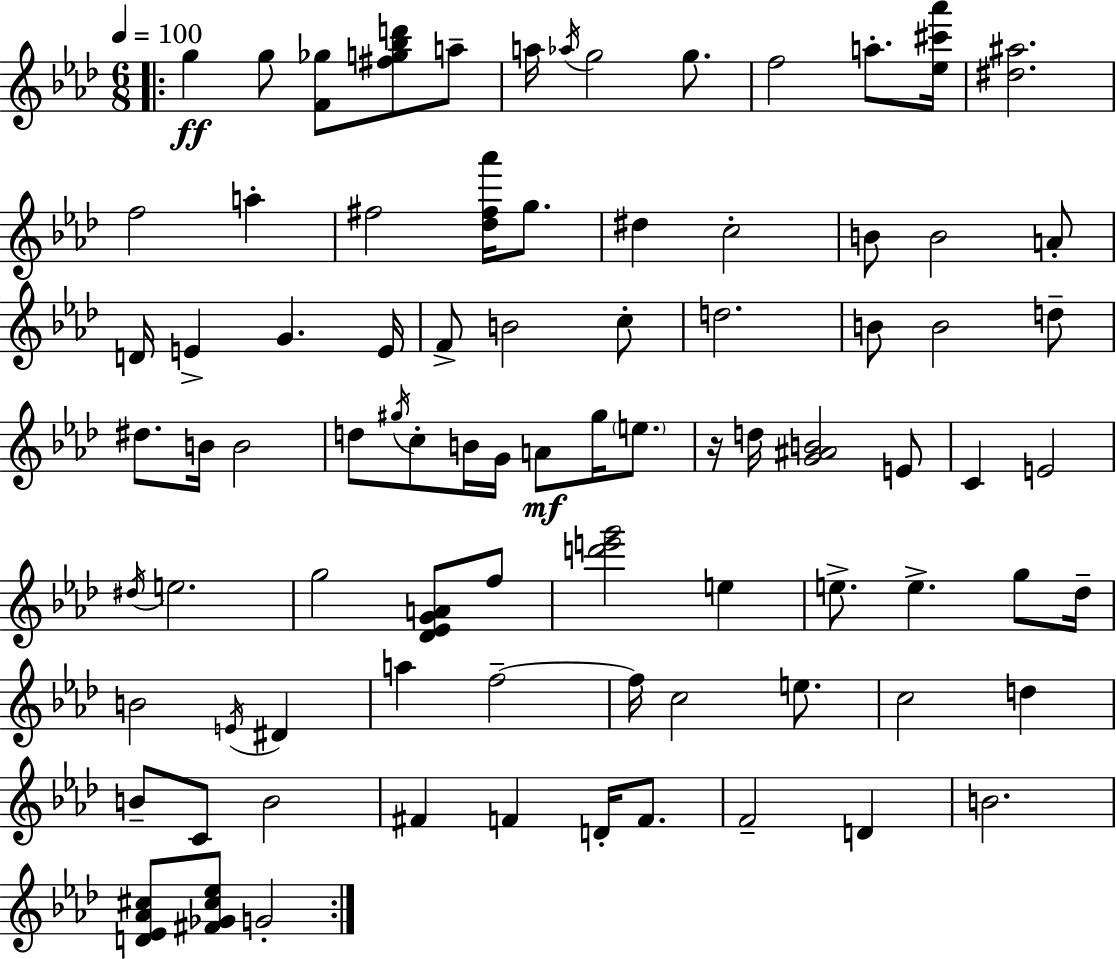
{
  \clef treble
  \numericTimeSignature
  \time 6/8
  \key f \minor
  \tempo 4 = 100
  \repeat volta 2 { \bar ".|:" g''4\ff g''8 <f' ges''>8 <fis'' g'' bes'' d'''>8 a''8-- | a''16 \acciaccatura { aes''16 } g''2 g''8. | f''2 a''8.-. <ees'' cis''' aes'''>16 | <dis'' ais''>2. | \break f''2 a''4-. | fis''2 <des'' fis'' aes'''>16 g''8. | dis''4 c''2-. | b'8 b'2 a'8-. | \break d'16 e'4-> g'4. e'16 | f'8-> b'2 c''8-. | d''2. | b'8 b'2 d''8-- | \break dis''8. b'16 b'2 | d''8 \acciaccatura { gis''16 } c''8-. b'16 g'16 a'8\mf gis''16 \parenthesize e''8. | r16 d''16 <g' ais' b'>2 e'8 | c'4 e'2 | \break \acciaccatura { dis''16 } e''2. | g''2 <des' ees' g' a'>8 f''8 | <d''' e''' g'''>2 e''4 | e''8.-> e''4.-> g''8 des''16-- | \break b'2 \acciaccatura { e'16 } dis'4 | a''4 f''2--~ | f''16 c''2 e''8. | c''2 d''4 | \break b'8-- c'8 b'2 | fis'4 f'4 d'16-. f'8. | f'2-- d'4 | b'2. | \break <d' ees' aes' cis''>8 <fis' ges' cis'' ees''>8 g'2-. | }
}